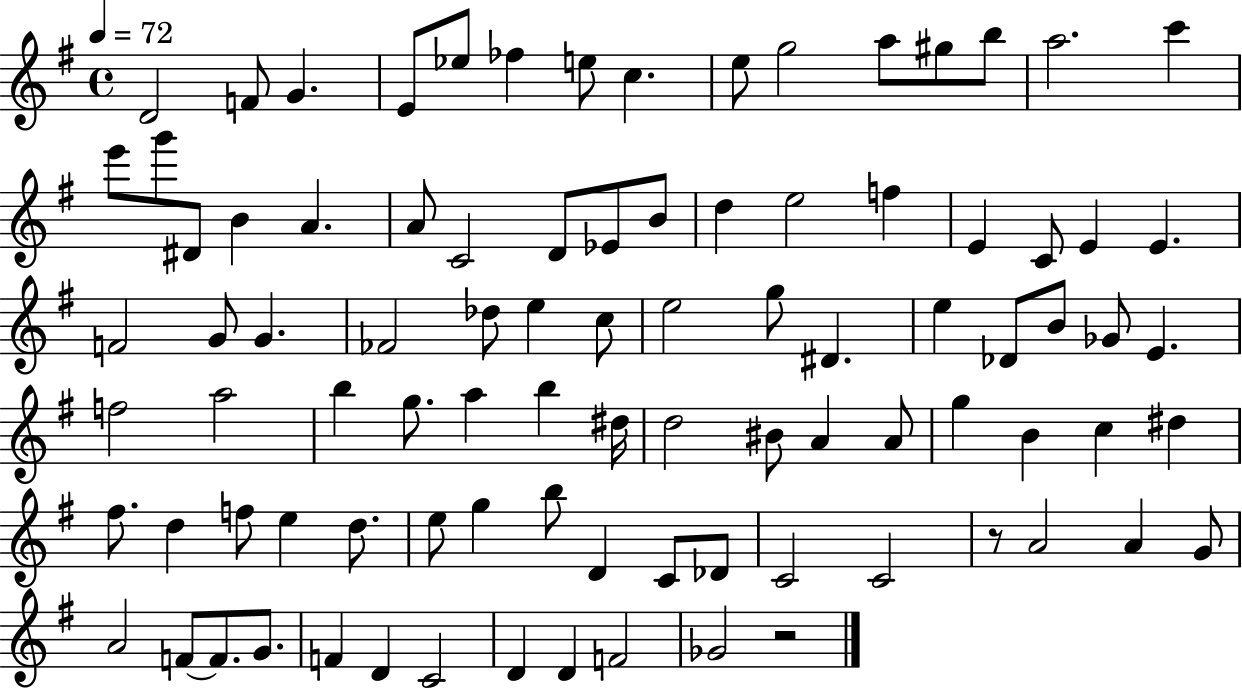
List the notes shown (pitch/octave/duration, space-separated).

D4/h F4/e G4/q. E4/e Eb5/e Fb5/q E5/e C5/q. E5/e G5/h A5/e G#5/e B5/e A5/h. C6/q E6/e G6/e D#4/e B4/q A4/q. A4/e C4/h D4/e Eb4/e B4/e D5/q E5/h F5/q E4/q C4/e E4/q E4/q. F4/h G4/e G4/q. Fb4/h Db5/e E5/q C5/e E5/h G5/e D#4/q. E5/q Db4/e B4/e Gb4/e E4/q. F5/h A5/h B5/q G5/e. A5/q B5/q D#5/s D5/h B#4/e A4/q A4/e G5/q B4/q C5/q D#5/q F#5/e. D5/q F5/e E5/q D5/e. E5/e G5/q B5/e D4/q C4/e Db4/e C4/h C4/h R/e A4/h A4/q G4/e A4/h F4/e F4/e. G4/e. F4/q D4/q C4/h D4/q D4/q F4/h Gb4/h R/h